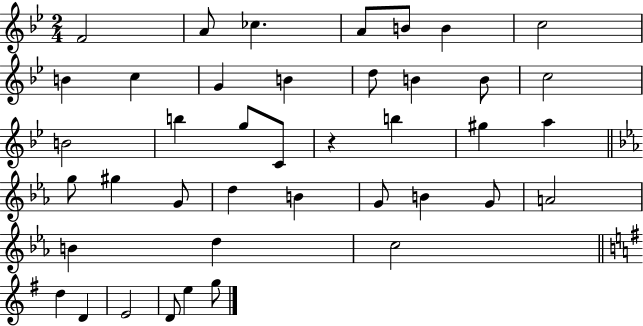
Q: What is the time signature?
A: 2/4